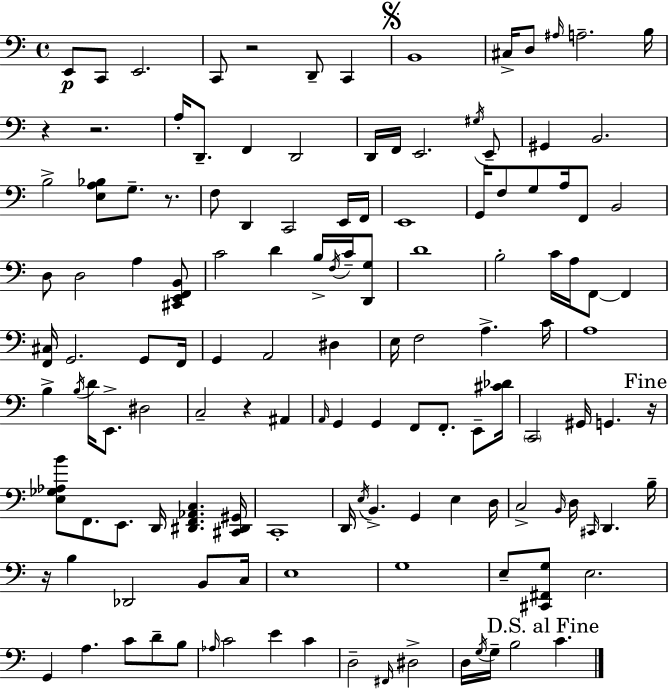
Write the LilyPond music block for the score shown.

{
  \clef bass
  \time 4/4
  \defaultTimeSignature
  \key a \minor
  e,8\p c,8 e,2. | c,8 r2 d,8-- c,4 | \mark \markup { \musicglyph "scripts.segno" } b,1 | cis16-> d8 \grace { ais16 } a2.-- b16 | \break r4 r2. | a16-. d,8.-- f,4 d,2 | d,16 f,16 e,2. \acciaccatura { gis16 } e,8-- | gis,4 b,2. | \break b2-> <e a bes>8 g8.-- r8. | f8 d,4 c,2 e,16 f,16 | e,1 | g,16 f8 g8 a16 f,8 b,2 | \break d8 d2 a4 <cis, e, f, b,>8 | c'2 d'4 b16-> \acciaccatura { f16 } c'16-- <d, g>8 | d'1 | b2-. c'16 a16 f,8~ f,4 | \break <f, cis>16 g,2. g,8 f,16 | g,4 a,2 dis4 | e16 f2 a4.-> c'16 | a1 | \break b4-> \acciaccatura { b16 } d'16 e,8.-> dis2 | c2-- r4 ais,4 | \grace { a,16 } g,4 g,4 f,8 f,8.-. e,8-- <cis' des'>16 | \parenthesize c,2 gis,16 g,4. r16 | \break \once \override Score.RehearsalMark.break-visibility = #begin-of-line-invisible \once \override Score.RehearsalMark.self-alignment-X = #RIGHT \mark "Fine" <e ges aes b'>8 f,8. e,8. d,16 <dis, f, aes, c>4. <cis, dis, gis,>16 | c,1-. | d,16 \acciaccatura { e16 } b,4.-> g,4 e4 d16 | c2-> \grace { b,16 } d16 \grace { cis,16 } d,4. b16-- | \break r16 b4 des,2 b,8 c16 | e1 | g1 | e8-- <cis, fis, g>8 e2. | \break g,4 a4. c'8 d'8-- b8 | \grace { aes16 } c'2 e'4 c'4 | d2-- \grace { fis,16 } dis2-> | d16 \acciaccatura { g16 } g16-- b2 c'4. | \break \once \override Score.RehearsalMark.break-visibility = #begin-of-line-invisible \once \override Score.RehearsalMark.self-alignment-X = #RIGHT \mark "D.S. al Fine" \bar "|."
}